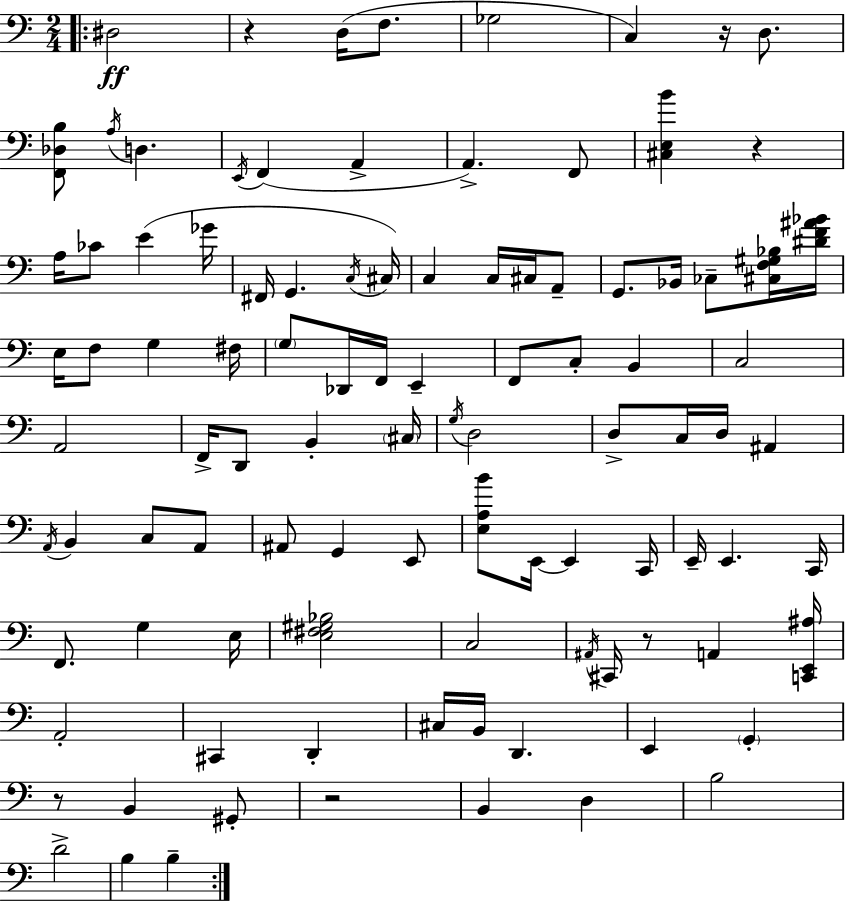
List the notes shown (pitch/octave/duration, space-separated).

D#3/h R/q D3/s F3/e. Gb3/h C3/q R/s D3/e. [F2,Db3,B3]/e {A3/s} D3/q. {E2/s} F2/q A2/q A2/q. F2/e [C#3,E3,B4]/q R/q A3/s Cb4/e E4/q Gb4/s F#2/s G2/q. {C3/s} C#3/s C3/q C3/s C#3/s A2/e G2/e. Bb2/s Cb3/e [C#3,F3,G#3,Bb3]/s [D#4,F4,A#4,Bb4]/s E3/s F3/e G3/q F#3/s G3/e Db2/s F2/s E2/q F2/e C3/e B2/q C3/h A2/h F2/s D2/e B2/q C#3/s {G3/s} D3/h D3/e C3/s D3/s A#2/q {A2/s} B2/q C3/e A2/e A#2/e G2/q E2/e [E3,A3,B4]/e E2/s E2/q C2/s E2/s E2/q. C2/s F2/e. G3/q E3/s [E3,F#3,G#3,Bb3]/h C3/h {A#2/s} C#2/s R/e A2/q [C2,E2,A#3]/s A2/h C#2/q D2/q C#3/s B2/s D2/q. E2/q G2/q R/e B2/q G#2/e R/h B2/q D3/q B3/h D4/h B3/q B3/q